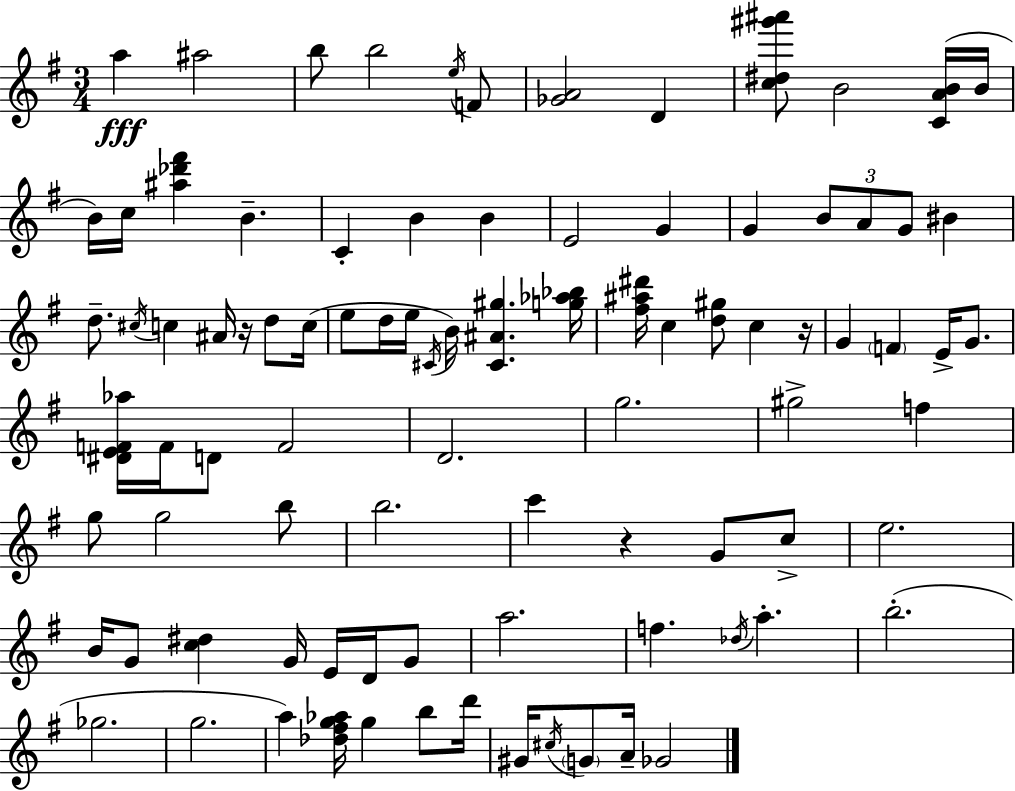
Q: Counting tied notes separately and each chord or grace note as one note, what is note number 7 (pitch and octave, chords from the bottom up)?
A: [Gb4,A4]